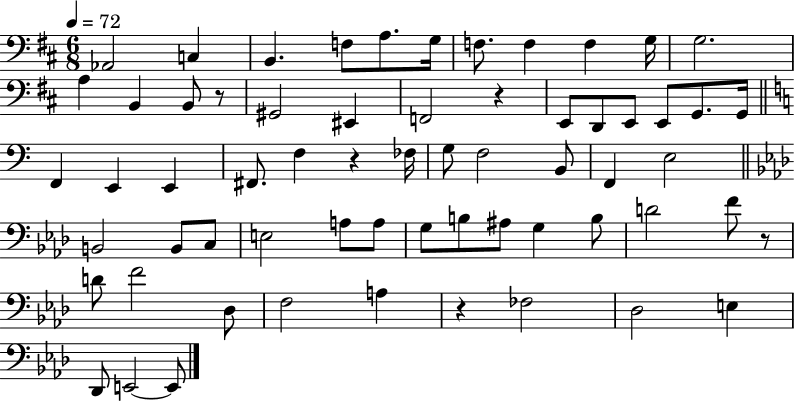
X:1
T:
M:6/8
L:1/8
Q:1/4=72
K:D clef=bass
_A,,4 =C,2 | B,,3 =F, A,3/2 G,/2 | =F,3/2 =F,2 =F,2 G,/2 | G,6 |
A,2 B,,2 B,, z | ^G,,4 ^E,,2 | =F,,4 z2 | E,, D,, E,, E,, G,,3/2 G,,/2 ||
K:C clef=bass
F,,2 E,,2 E,,2 | ^F,,3/2 =F,2 z2 _F,/2 | G, F,4 B,, | F,,2 E,4 ||
K:Ab clef=bass
=B,,4 =B,, C, | =E,4 =A, =A, | G, =B, ^A, G,2 =B, | =D4 F z |
=D F4 _D, | F,4 =A,2 | z2 _F,4 | D,4 =E,2 |
D,, =E,,4- =E,, |]